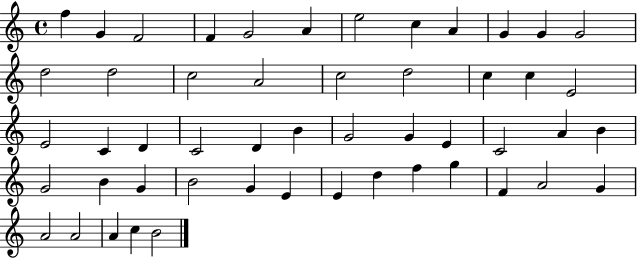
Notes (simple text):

F5/q G4/q F4/h F4/q G4/h A4/q E5/h C5/q A4/q G4/q G4/q G4/h D5/h D5/h C5/h A4/h C5/h D5/h C5/q C5/q E4/h E4/h C4/q D4/q C4/h D4/q B4/q G4/h G4/q E4/q C4/h A4/q B4/q G4/h B4/q G4/q B4/h G4/q E4/q E4/q D5/q F5/q G5/q F4/q A4/h G4/q A4/h A4/h A4/q C5/q B4/h